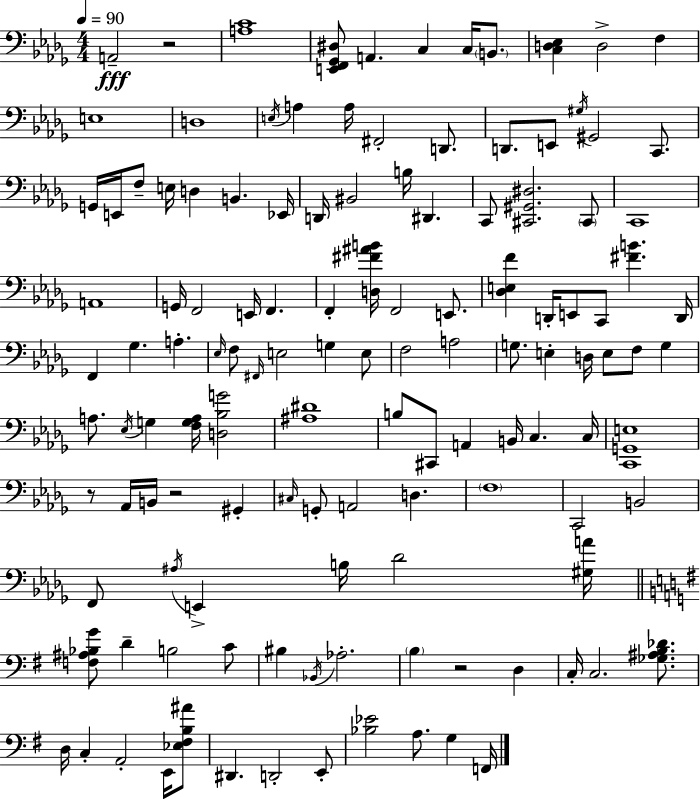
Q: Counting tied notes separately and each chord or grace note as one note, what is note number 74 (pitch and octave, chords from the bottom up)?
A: [D3,Bb3,G4]